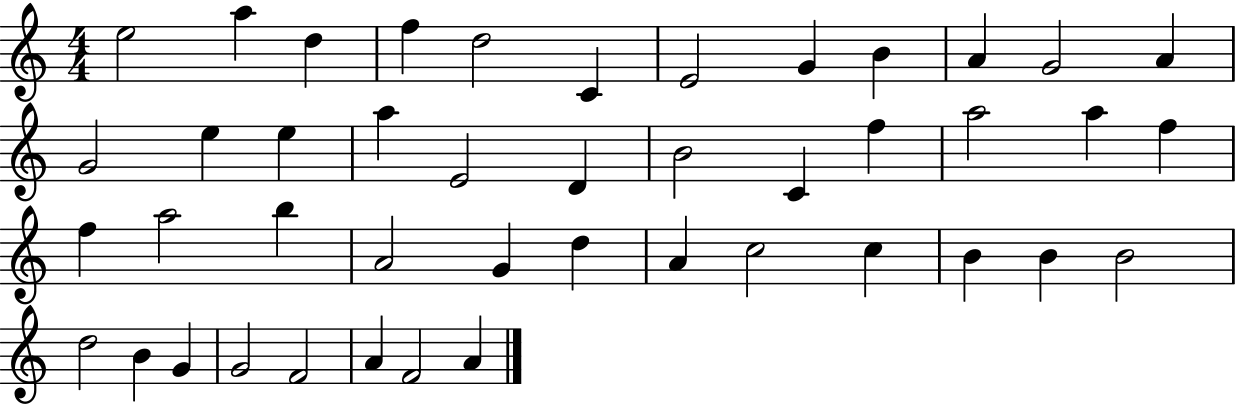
{
  \clef treble
  \numericTimeSignature
  \time 4/4
  \key c \major
  e''2 a''4 d''4 | f''4 d''2 c'4 | e'2 g'4 b'4 | a'4 g'2 a'4 | \break g'2 e''4 e''4 | a''4 e'2 d'4 | b'2 c'4 f''4 | a''2 a''4 f''4 | \break f''4 a''2 b''4 | a'2 g'4 d''4 | a'4 c''2 c''4 | b'4 b'4 b'2 | \break d''2 b'4 g'4 | g'2 f'2 | a'4 f'2 a'4 | \bar "|."
}